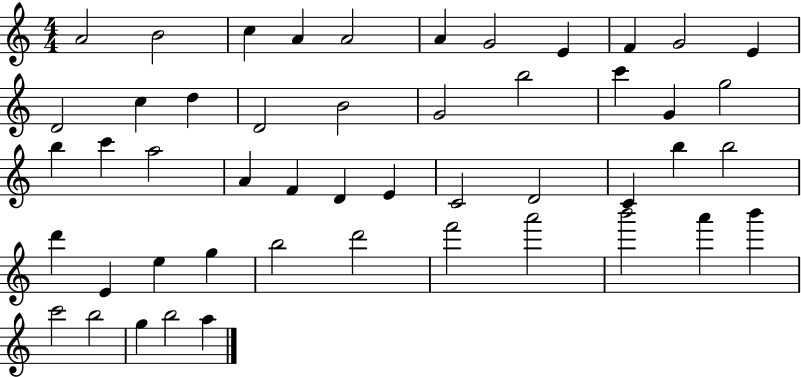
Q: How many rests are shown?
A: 0